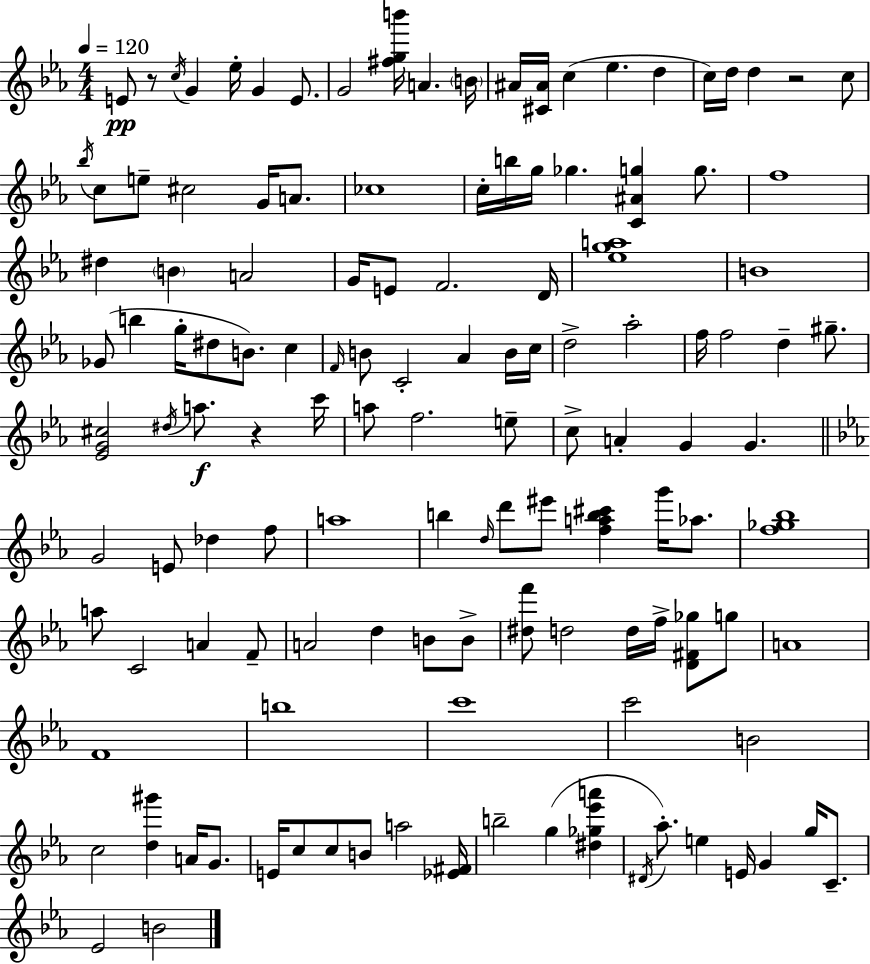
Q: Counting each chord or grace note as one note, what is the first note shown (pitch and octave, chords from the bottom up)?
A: E4